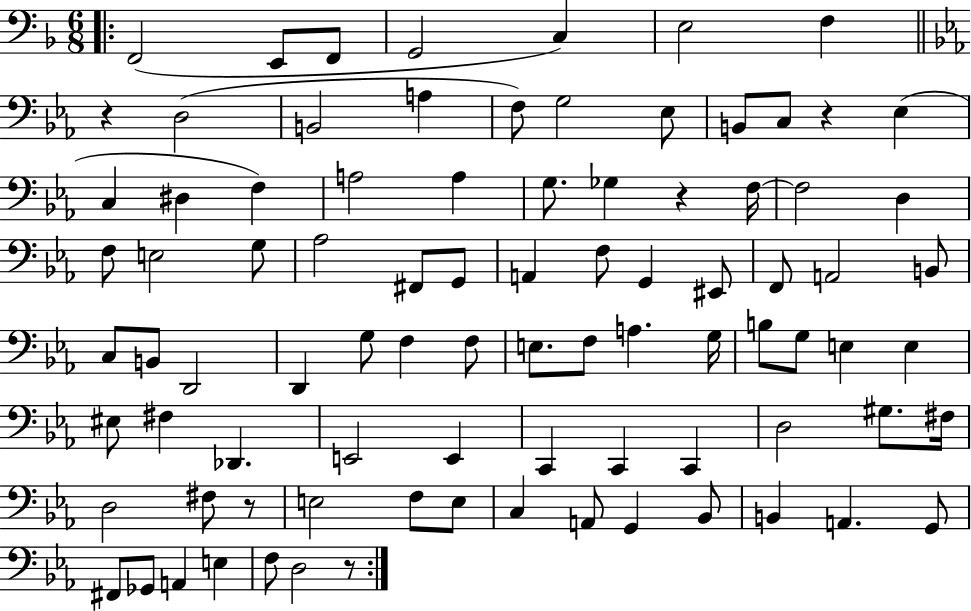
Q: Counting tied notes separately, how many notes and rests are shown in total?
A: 88